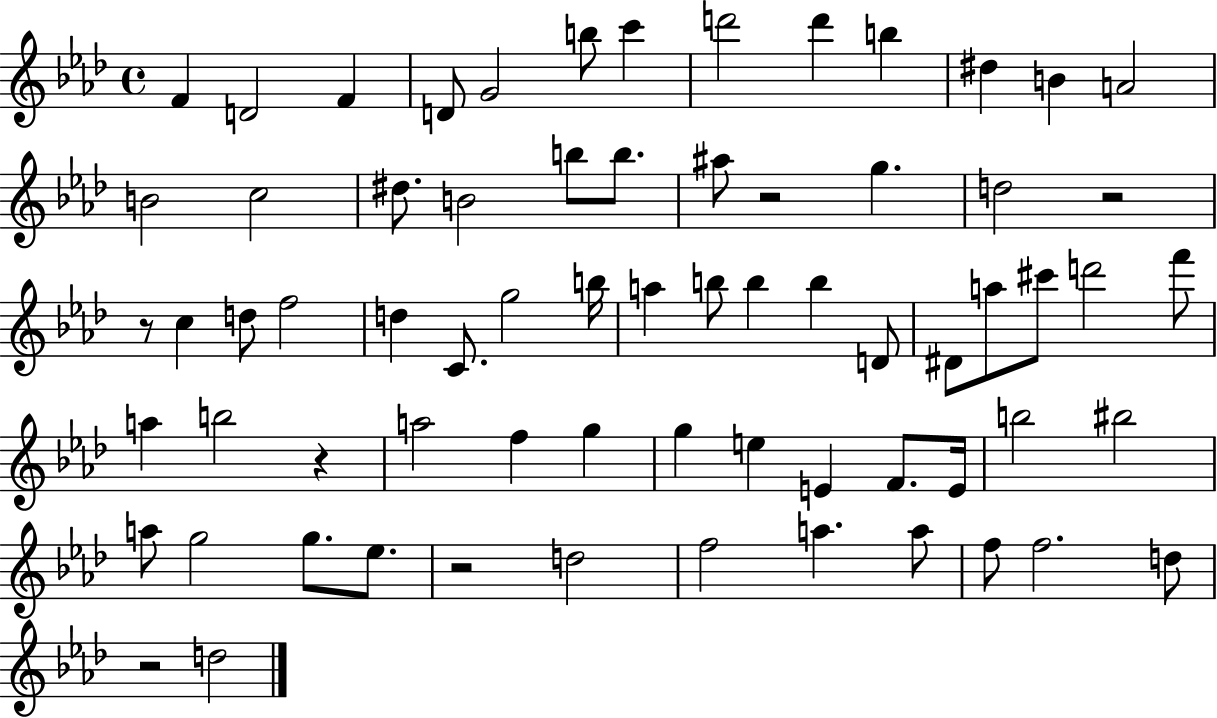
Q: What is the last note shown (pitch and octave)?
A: D5